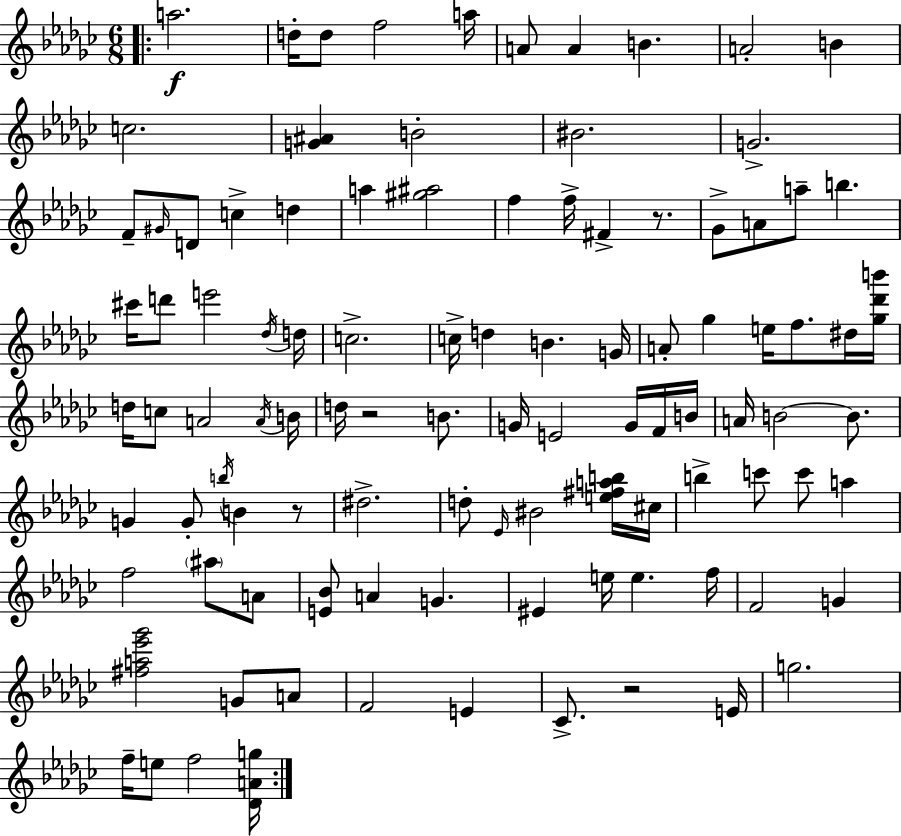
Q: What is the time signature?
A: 6/8